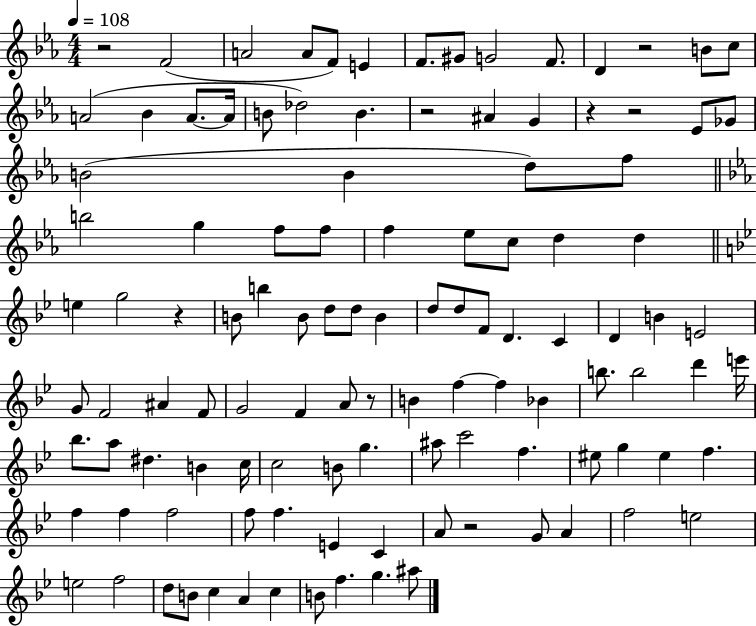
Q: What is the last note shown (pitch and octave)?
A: A#5